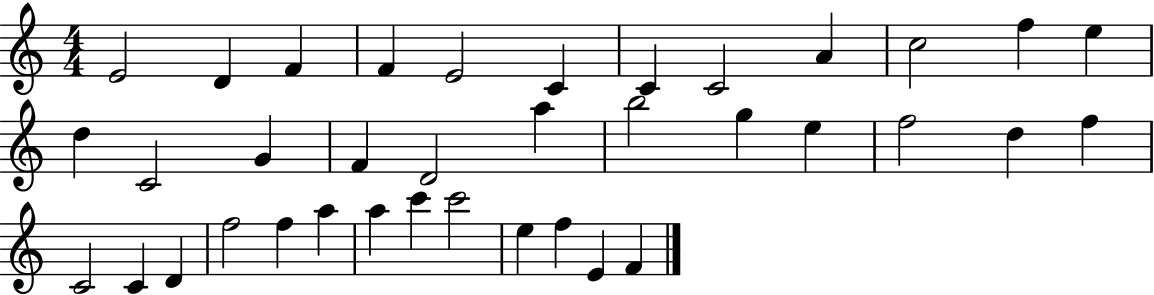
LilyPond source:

{
  \clef treble
  \numericTimeSignature
  \time 4/4
  \key c \major
  e'2 d'4 f'4 | f'4 e'2 c'4 | c'4 c'2 a'4 | c''2 f''4 e''4 | \break d''4 c'2 g'4 | f'4 d'2 a''4 | b''2 g''4 e''4 | f''2 d''4 f''4 | \break c'2 c'4 d'4 | f''2 f''4 a''4 | a''4 c'''4 c'''2 | e''4 f''4 e'4 f'4 | \break \bar "|."
}